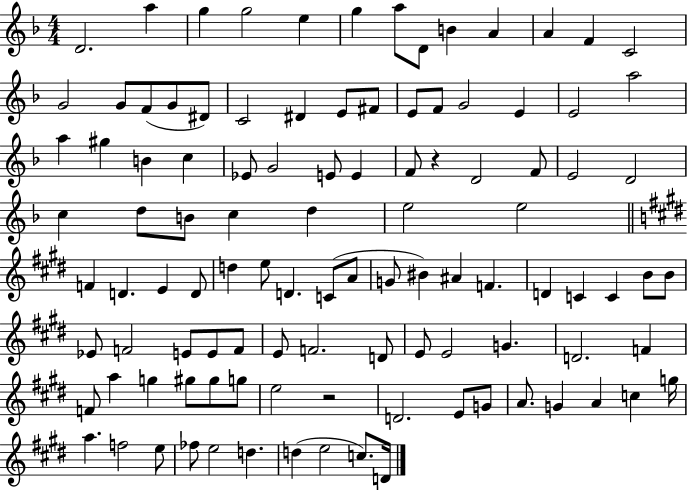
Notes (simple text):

D4/h. A5/q G5/q G5/h E5/q G5/q A5/e D4/e B4/q A4/q A4/q F4/q C4/h G4/h G4/e F4/e G4/e D#4/e C4/h D#4/q E4/e F#4/e E4/e F4/e G4/h E4/q E4/h A5/h A5/q G#5/q B4/q C5/q Eb4/e G4/h E4/e E4/q F4/e R/q D4/h F4/e E4/h D4/h C5/q D5/e B4/e C5/q D5/q E5/h E5/h F4/q D4/q. E4/q D4/e D5/q E5/e D4/q. C4/e A4/e G4/e B#4/q A#4/q F4/q. D4/q C4/q C4/q B4/e B4/e Eb4/e F4/h E4/e E4/e F4/e E4/e F4/h. D4/e E4/e E4/h G4/q. D4/h. F4/q F4/e A5/q G5/q G#5/e G#5/e G5/e E5/h R/h D4/h. E4/e G4/e A4/e. G4/q A4/q C5/q G5/s A5/q. F5/h E5/e Fb5/e E5/h D5/q. D5/q E5/h C5/e. D4/s